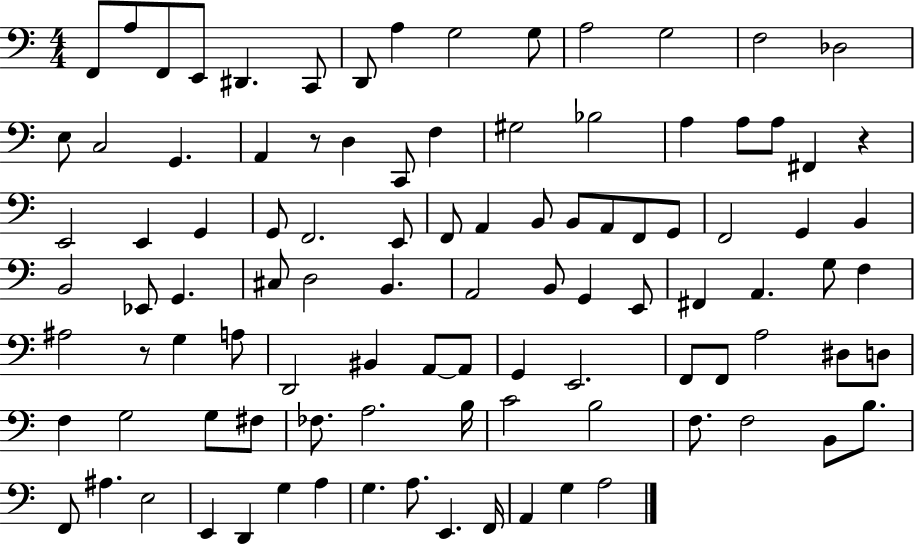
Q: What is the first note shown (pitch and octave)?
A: F2